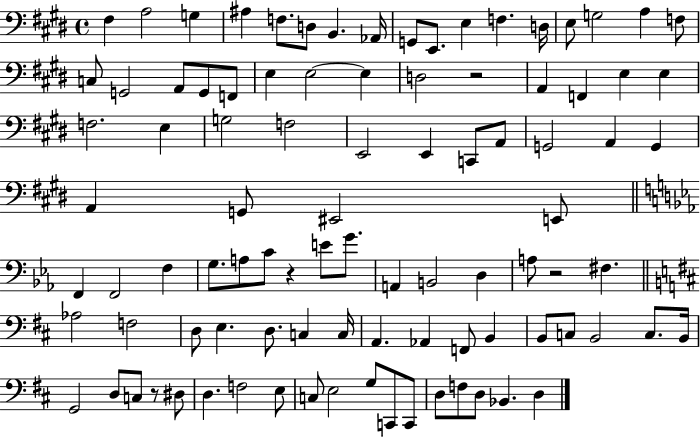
X:1
T:
M:C
L:1/8
K:E clef=bass
F,2 A,4 =G,2 | ^A,2 =F,3/2 =D, B,,3 _A,,/2 | =G,, E,,3/2 E,2 =F,3 =D,/2 | E, =G,4 A,2 =F, |
=C, =G,,4 A,, =G,, =F,, | E,2 E,4- E,2 | =D,4 z4 | A,,2 =F,,2 E,2 E,2 |
=F,6 E,2 | =G,4 =F,4 | E,,4 E,,2 =C,, A,, | =G,,4 A,,2 =G,,2 |
A,,2 =G,, ^E,,4 =E,, ||
K:Eb clef=bass
F,,2 F,,4 F,2 | G,3/2 =A, C z2 =E G3/2 | =A,,2 =B,,4 D,2 | =A, z4 ^F,3 ||
K:D clef=bass
_A,4 =F,4 | D, E,3 D,3/2 =C,2 =C,/2 | A,,3 _A,,2 =F,, B,,2 | B,, =C, B,,4 =C,3/2 B,,/2 |
G,,4 D, =C, z ^D, | D,3 =F,4 E, | =C, E,4 G, =C,, =C,, | D, =F, D, _B,,3 D,2 |]